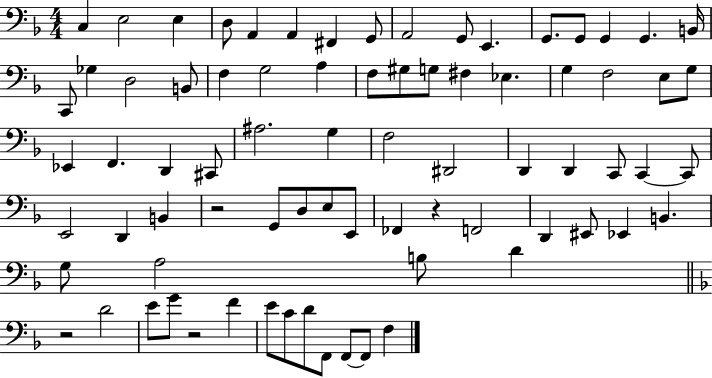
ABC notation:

X:1
T:
M:4/4
L:1/8
K:F clef=bass
C,2 E,4 E,2 | D, A,,2 A,,2 ^F,,2 G,, | A,,4 G,, E,,3 | G,,3/2 G,, G,,2 G,,3 =B,,/2 |
C,, _G,2 D,4 =B,, | F,2 G,4 A,2 | F, ^G, =G, ^F,2 _E,3 | G,2 F,4 E, G, |
_E,,2 F,,3 D,,2 ^C,, | ^A,6 G,2 | F,4 ^D,,4 | D,,2 D,,2 C,, C,,2- C,, |
E,,4 D,,2 =B,,2 | z4 G,, D, E, E,, | _F,,2 z2 =F,,4 | D,,2 ^E,, _E,,2 =B,,3 |
G, A,4 =B, D2 ||
K:F clef=bass
z4 D4 | E G z4 F2 | E C D F,, F,,- F,, F,2 |]